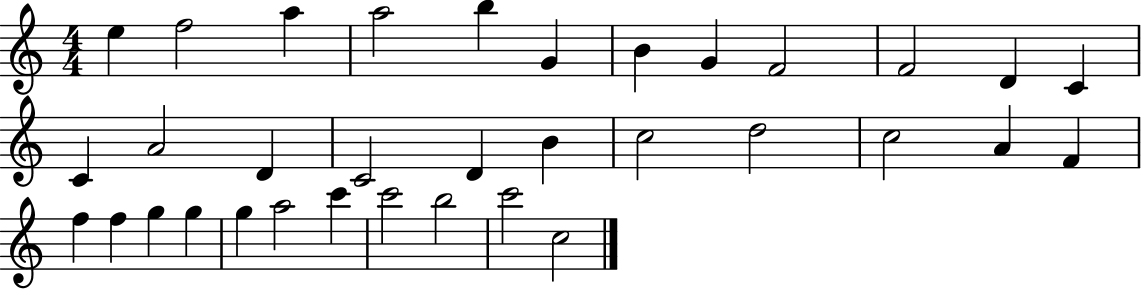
E5/q F5/h A5/q A5/h B5/q G4/q B4/q G4/q F4/h F4/h D4/q C4/q C4/q A4/h D4/q C4/h D4/q B4/q C5/h D5/h C5/h A4/q F4/q F5/q F5/q G5/q G5/q G5/q A5/h C6/q C6/h B5/h C6/h C5/h